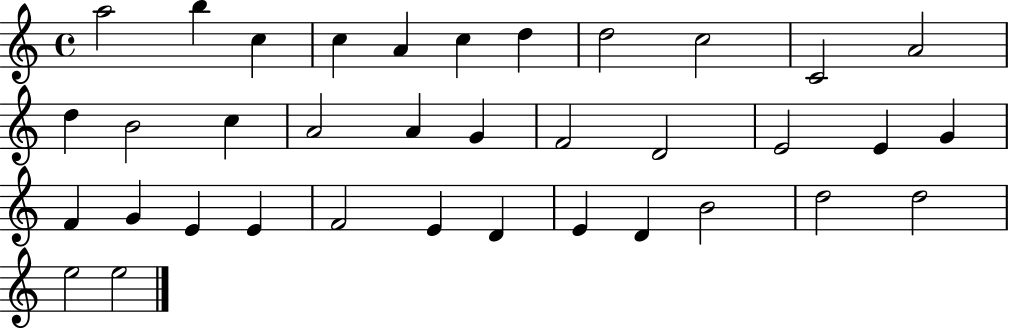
{
  \clef treble
  \time 4/4
  \defaultTimeSignature
  \key c \major
  a''2 b''4 c''4 | c''4 a'4 c''4 d''4 | d''2 c''2 | c'2 a'2 | \break d''4 b'2 c''4 | a'2 a'4 g'4 | f'2 d'2 | e'2 e'4 g'4 | \break f'4 g'4 e'4 e'4 | f'2 e'4 d'4 | e'4 d'4 b'2 | d''2 d''2 | \break e''2 e''2 | \bar "|."
}